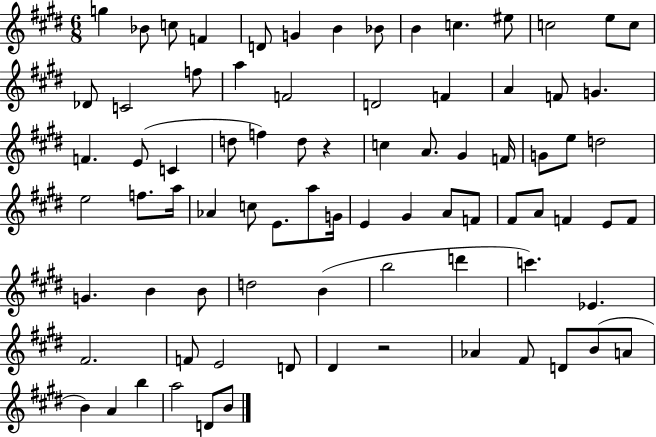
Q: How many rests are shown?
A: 2